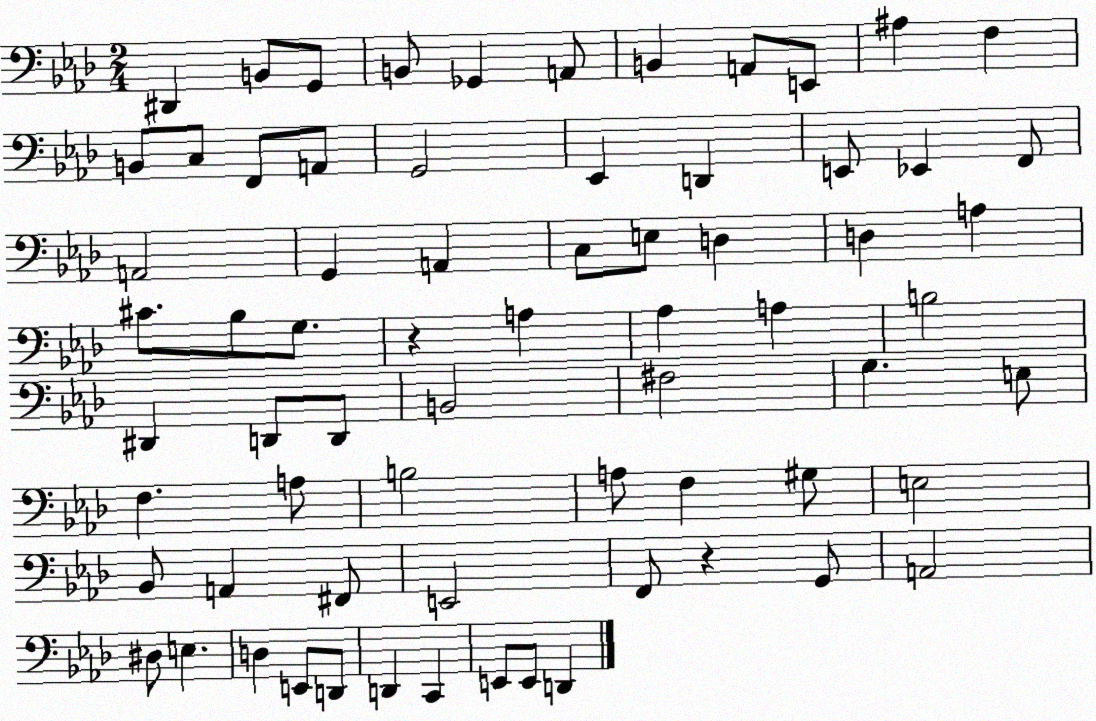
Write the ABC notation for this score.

X:1
T:
M:2/4
L:1/8
K:Ab clef=bass
^D,,2 =B,, G,, | =B,, _G,,2 =A,, | =B,,2 =A,, =E,, | ^A,2 F,2 |
=B,, C, F,, =A,, | G,,4 | E,,2 =D,,2 | =E,, _E,,2 F,, |
=A,,4 | G,,2 =A,,2 | C, =E, =D,2 | =D,2 =A,2 |
^C3/2 B, G,3/2 | z2 =A,2 | A,2 =A,2 | =B,4 |
^D,,2 =D,, =D,, | =B,,4 | ^F,4 | G,3 =E, |
F,3 =A, | =B,4 | =A, F,2 ^G, | =E,4 |
B,, =A,,2 ^F,, | =E,,4 | F,, z2 G,, | =A,,4 |
^D, =E,3 | =D,2 =E,, =D,, | =D,,2 C,,2 | =E,, =E,, =D,,2 |]